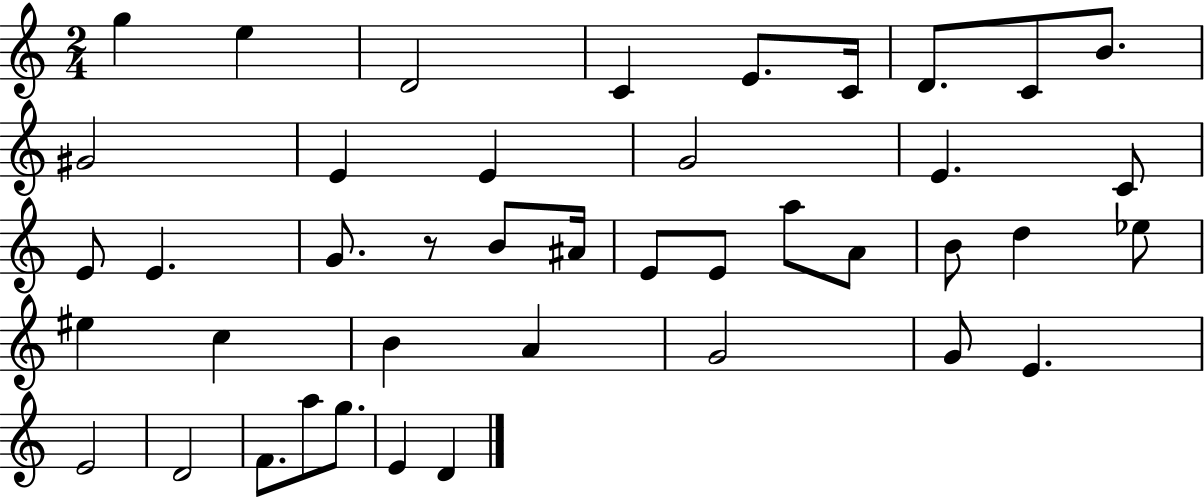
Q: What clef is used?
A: treble